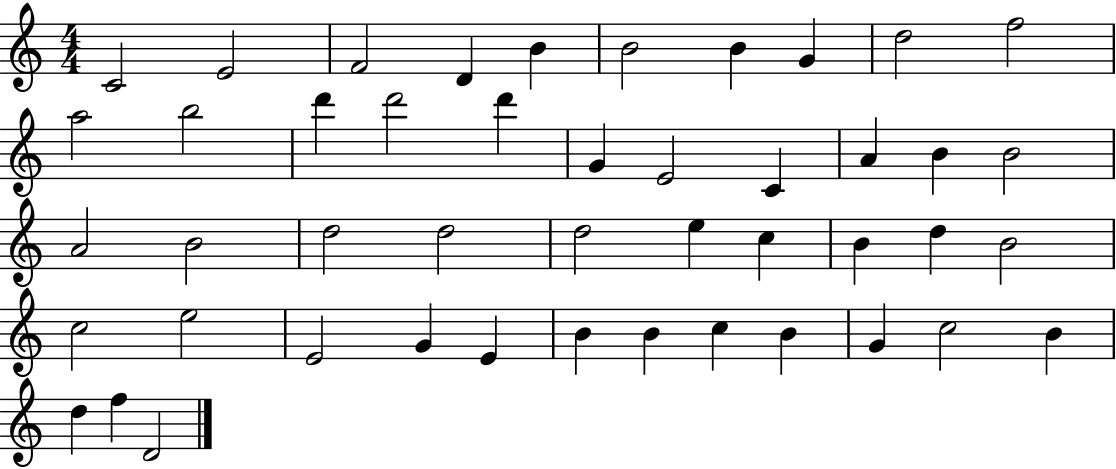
X:1
T:
M:4/4
L:1/8
K:C
C4 E4 | F4 D2 B2 | B4 B2 G2 | d4 f4 |
a4 b4 | d'2 d'4 d'2 | G2 E4 C2 | A2 B2 B4 |
A4 B4 | d4 d4 | d4 e2 c2 | B2 d2 B4 |
c4 e4 | E4 G2 E2 | B2 B2 c2 B2 | G2 c4 B2 |
d2 f2 D4 |]